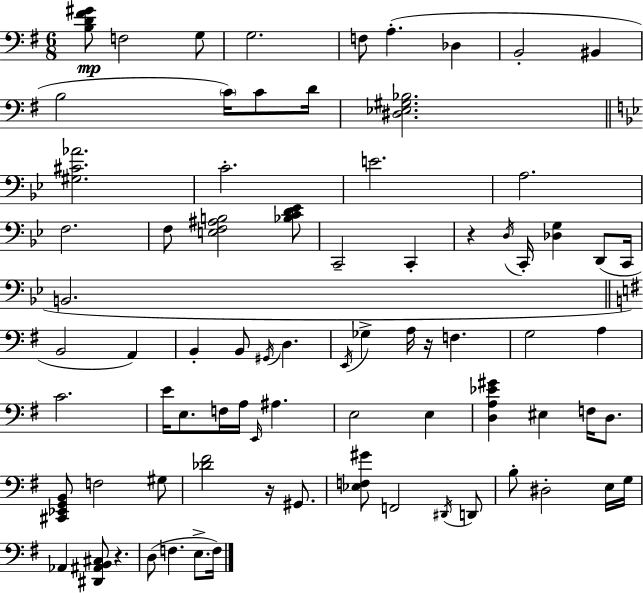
[B3,D4,F#4,G#4]/e F3/h G3/e G3/h. F3/e A3/q. Db3/q B2/h B#2/q B3/h C4/s C4/e D4/s [D#3,Eb3,G#3,Bb3]/h. [G#3,C#4,Ab4]/h. C4/h. E4/h. A3/h. F3/h. F3/e [E3,F3,A#3,B3]/h [Bb3,C4,D4,Eb4]/e C2/h C2/q R/q {D3/s} C2/s [Db3,G3]/q D2/e C2/s B2/h. B2/h A2/q B2/q B2/e {G#2/s} D3/q. {E2/s} Gb3/q A3/s R/s F3/q. G3/h A3/q C4/h. E4/s E3/e. F3/s A3/s {E2/s} A#3/q. E3/h E3/q [D3,A3,Eb4,G#4]/q E#3/q F3/s D3/e. [C#2,Eb2,G2,B2]/e F3/h G#3/e [Db4,F#4]/h R/s G#2/e. [Eb3,F3,G#4]/e F2/h {D#2/s} D2/e B3/e D#3/h E3/s G3/s Ab2/q [D#2,A#2,B2,C#3]/e R/q. D3/e F3/q. E3/e. F3/s